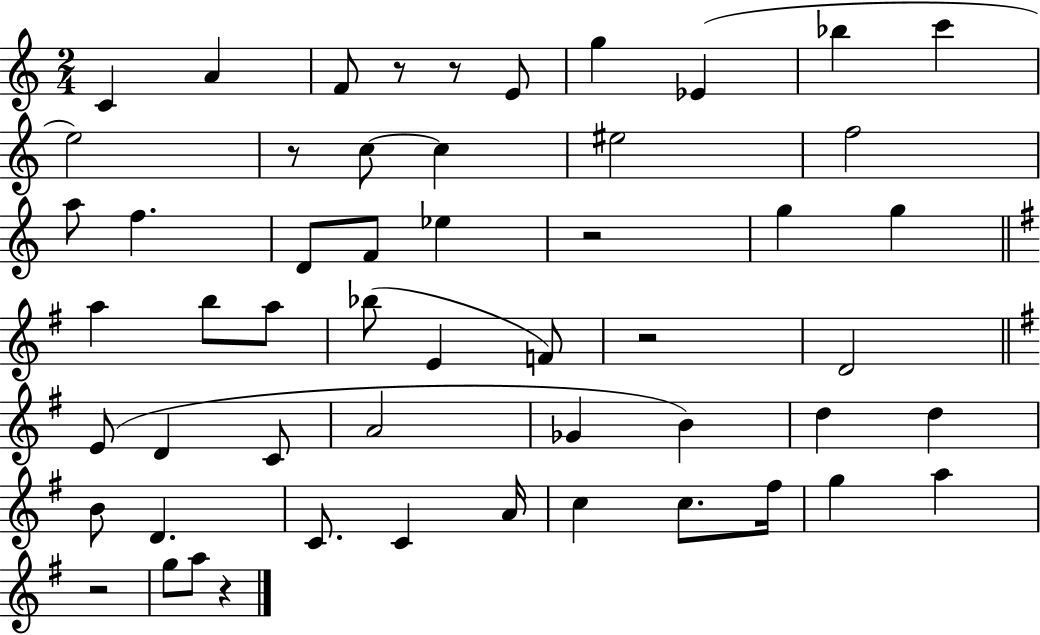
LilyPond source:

{
  \clef treble
  \numericTimeSignature
  \time 2/4
  \key c \major
  c'4 a'4 | f'8 r8 r8 e'8 | g''4 ees'4( | bes''4 c'''4 | \break e''2) | r8 c''8~ c''4 | eis''2 | f''2 | \break a''8 f''4. | d'8 f'8 ees''4 | r2 | g''4 g''4 | \break \bar "||" \break \key g \major a''4 b''8 a''8 | bes''8( e'4 f'8) | r2 | d'2 | \break \bar "||" \break \key g \major e'8( d'4 c'8 | a'2 | ges'4 b'4) | d''4 d''4 | \break b'8 d'4. | c'8. c'4 a'16 | c''4 c''8. fis''16 | g''4 a''4 | \break r2 | g''8 a''8 r4 | \bar "|."
}